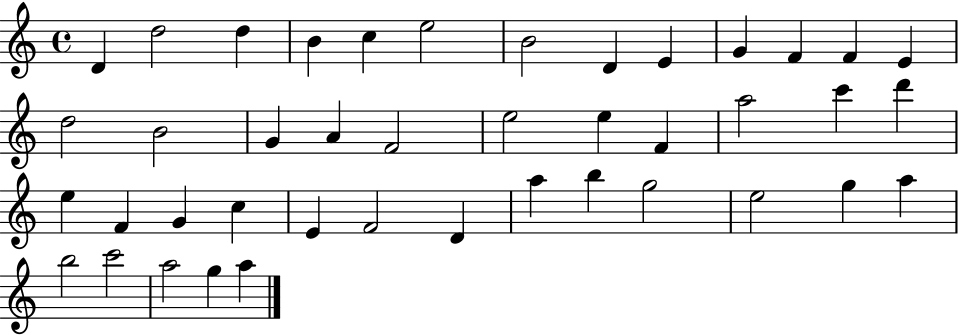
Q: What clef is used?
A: treble